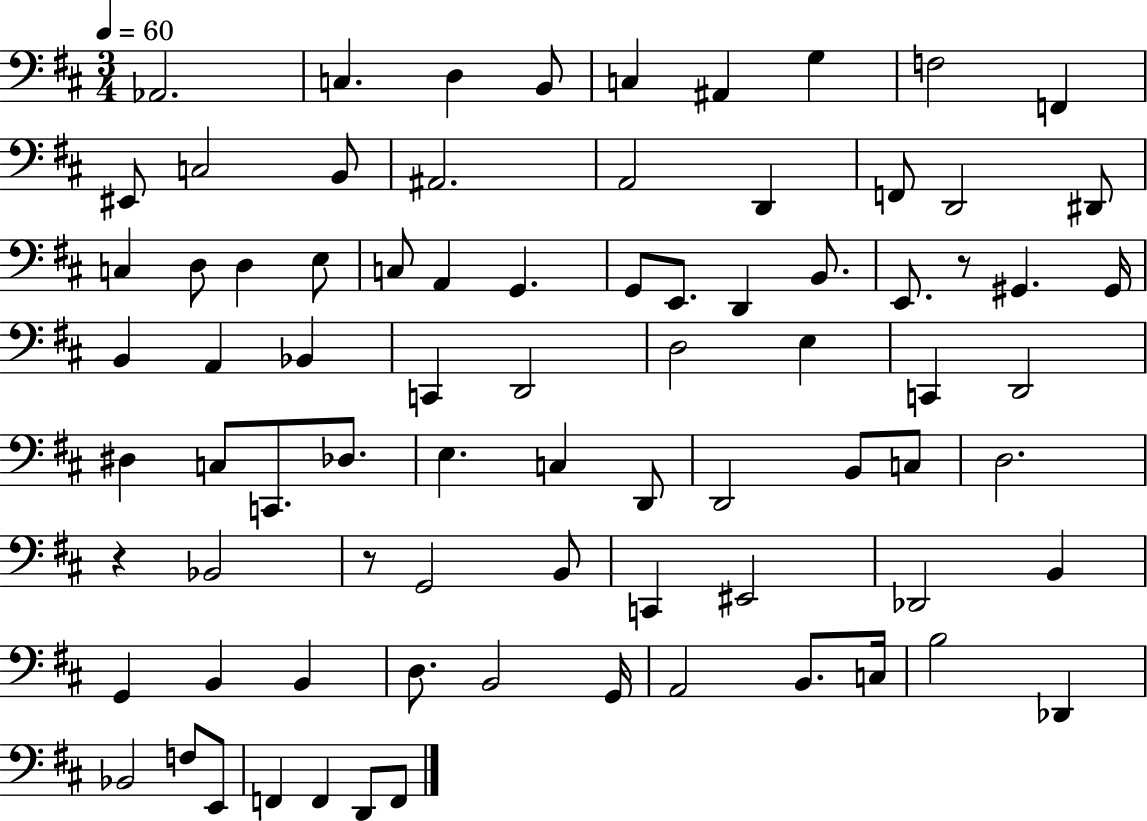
{
  \clef bass
  \numericTimeSignature
  \time 3/4
  \key d \major
  \tempo 4 = 60
  aes,2. | c4. d4 b,8 | c4 ais,4 g4 | f2 f,4 | \break eis,8 c2 b,8 | ais,2. | a,2 d,4 | f,8 d,2 dis,8 | \break c4 d8 d4 e8 | c8 a,4 g,4. | g,8 e,8. d,4 b,8. | e,8. r8 gis,4. gis,16 | \break b,4 a,4 bes,4 | c,4 d,2 | d2 e4 | c,4 d,2 | \break dis4 c8 c,8. des8. | e4. c4 d,8 | d,2 b,8 c8 | d2. | \break r4 bes,2 | r8 g,2 b,8 | c,4 eis,2 | des,2 b,4 | \break g,4 b,4 b,4 | d8. b,2 g,16 | a,2 b,8. c16 | b2 des,4 | \break bes,2 f8 e,8 | f,4 f,4 d,8 f,8 | \bar "|."
}